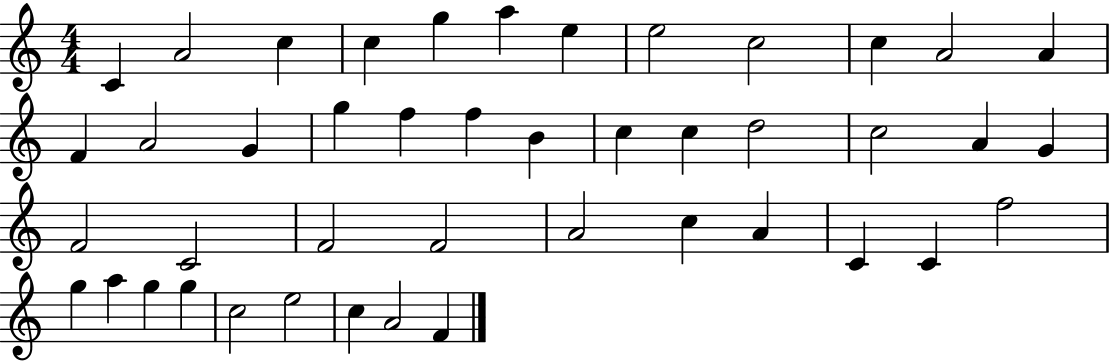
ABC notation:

X:1
T:
M:4/4
L:1/8
K:C
C2 A4 c2 | c2 g2 a2 e2 | e4 c4 | c2 A4 A2 |
F2 A4 G2 | g2 f2 f2 B2 | c2 c2 d4 | c4 A2 G2 |
F4 C4 | F4 F4 | A4 c2 A2 | C2 C2 f4 |
g2 a2 g2 g2 | c4 e4 | c2 A4 F2 |]